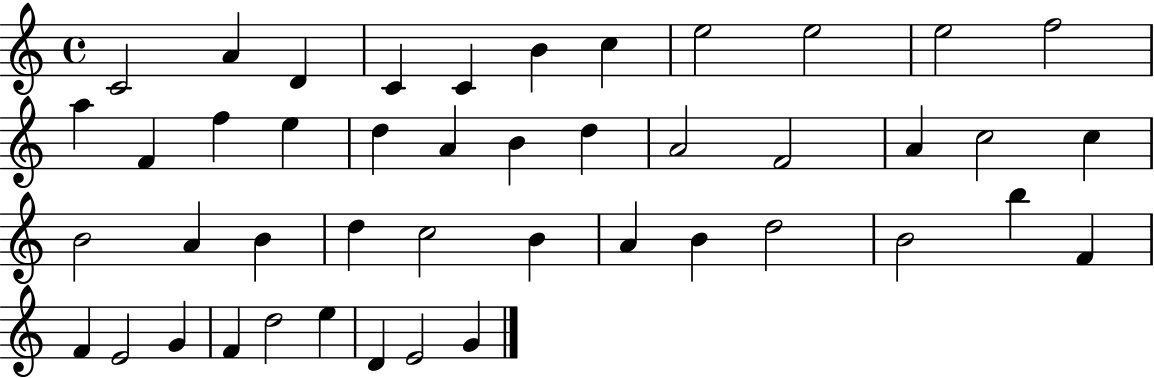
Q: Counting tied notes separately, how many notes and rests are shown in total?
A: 45